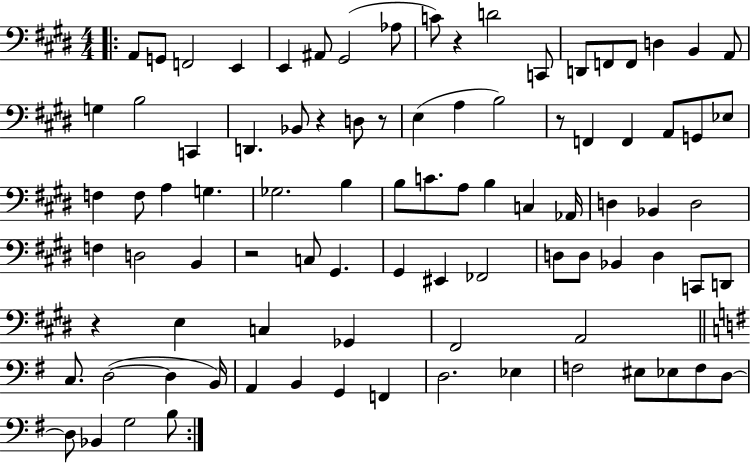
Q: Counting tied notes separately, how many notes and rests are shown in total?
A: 90